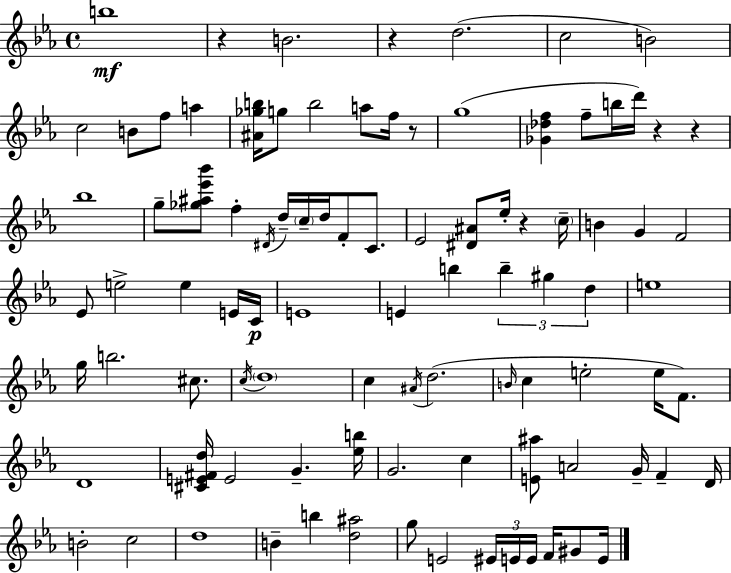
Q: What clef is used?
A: treble